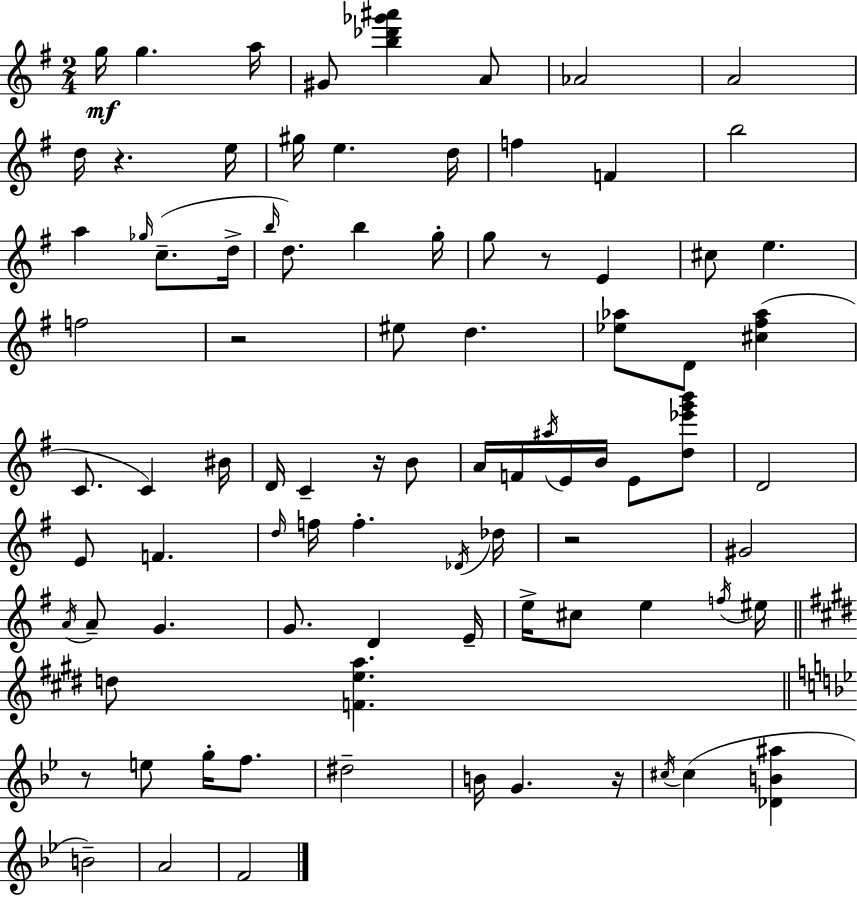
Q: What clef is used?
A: treble